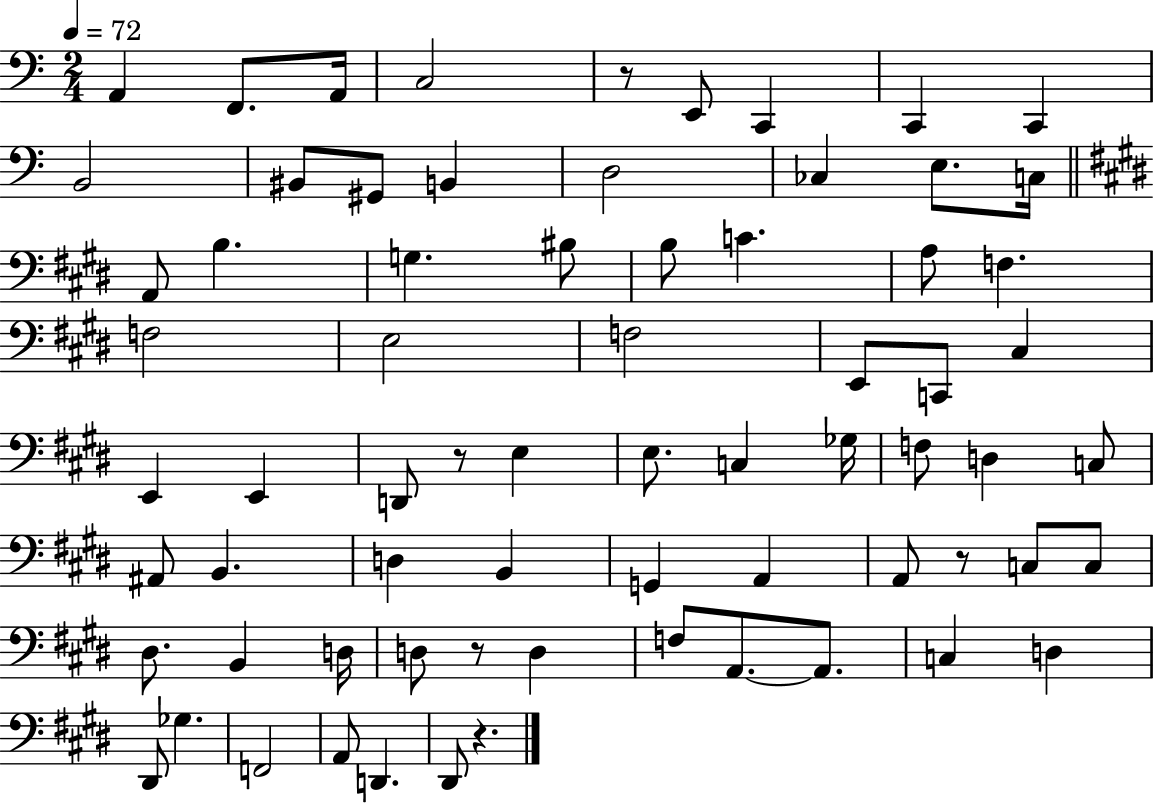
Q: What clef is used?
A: bass